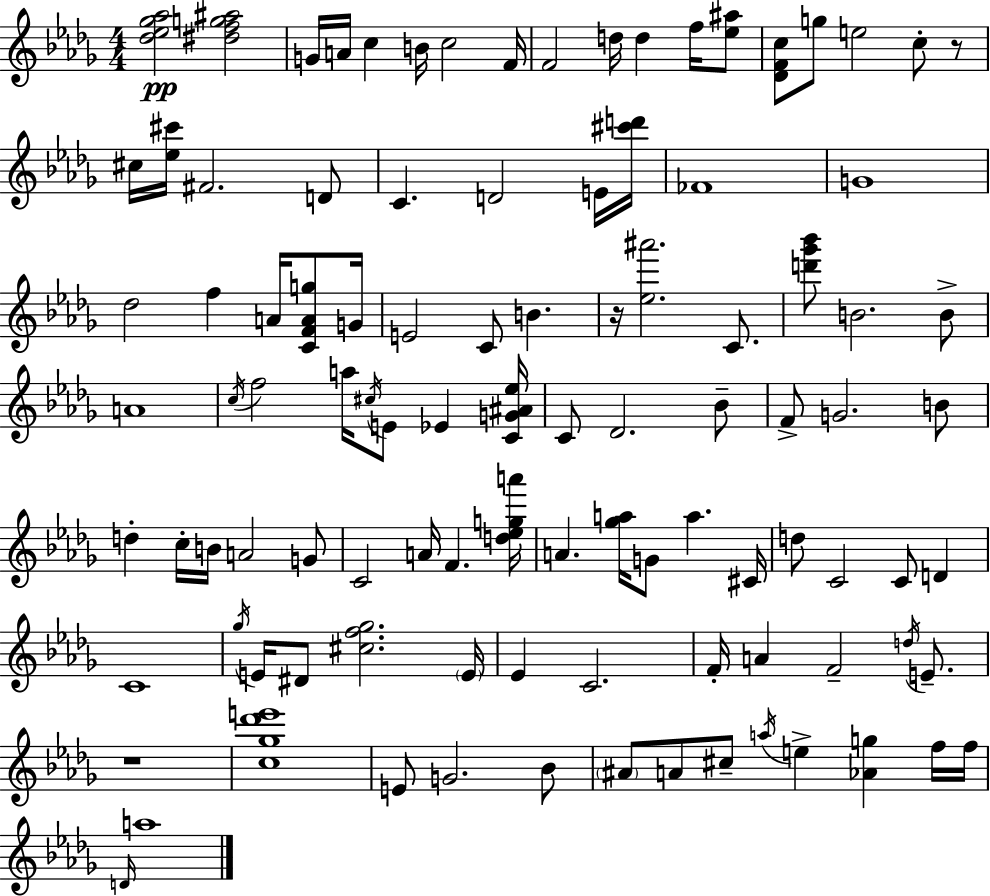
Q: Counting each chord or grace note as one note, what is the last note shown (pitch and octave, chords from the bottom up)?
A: A5